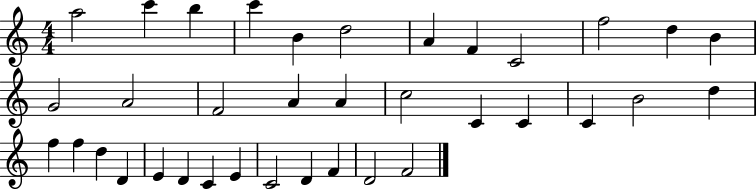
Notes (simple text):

A5/h C6/q B5/q C6/q B4/q D5/h A4/q F4/q C4/h F5/h D5/q B4/q G4/h A4/h F4/h A4/q A4/q C5/h C4/q C4/q C4/q B4/h D5/q F5/q F5/q D5/q D4/q E4/q D4/q C4/q E4/q C4/h D4/q F4/q D4/h F4/h